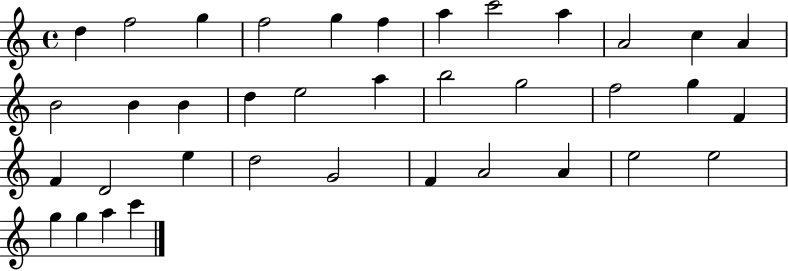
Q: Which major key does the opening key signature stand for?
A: C major